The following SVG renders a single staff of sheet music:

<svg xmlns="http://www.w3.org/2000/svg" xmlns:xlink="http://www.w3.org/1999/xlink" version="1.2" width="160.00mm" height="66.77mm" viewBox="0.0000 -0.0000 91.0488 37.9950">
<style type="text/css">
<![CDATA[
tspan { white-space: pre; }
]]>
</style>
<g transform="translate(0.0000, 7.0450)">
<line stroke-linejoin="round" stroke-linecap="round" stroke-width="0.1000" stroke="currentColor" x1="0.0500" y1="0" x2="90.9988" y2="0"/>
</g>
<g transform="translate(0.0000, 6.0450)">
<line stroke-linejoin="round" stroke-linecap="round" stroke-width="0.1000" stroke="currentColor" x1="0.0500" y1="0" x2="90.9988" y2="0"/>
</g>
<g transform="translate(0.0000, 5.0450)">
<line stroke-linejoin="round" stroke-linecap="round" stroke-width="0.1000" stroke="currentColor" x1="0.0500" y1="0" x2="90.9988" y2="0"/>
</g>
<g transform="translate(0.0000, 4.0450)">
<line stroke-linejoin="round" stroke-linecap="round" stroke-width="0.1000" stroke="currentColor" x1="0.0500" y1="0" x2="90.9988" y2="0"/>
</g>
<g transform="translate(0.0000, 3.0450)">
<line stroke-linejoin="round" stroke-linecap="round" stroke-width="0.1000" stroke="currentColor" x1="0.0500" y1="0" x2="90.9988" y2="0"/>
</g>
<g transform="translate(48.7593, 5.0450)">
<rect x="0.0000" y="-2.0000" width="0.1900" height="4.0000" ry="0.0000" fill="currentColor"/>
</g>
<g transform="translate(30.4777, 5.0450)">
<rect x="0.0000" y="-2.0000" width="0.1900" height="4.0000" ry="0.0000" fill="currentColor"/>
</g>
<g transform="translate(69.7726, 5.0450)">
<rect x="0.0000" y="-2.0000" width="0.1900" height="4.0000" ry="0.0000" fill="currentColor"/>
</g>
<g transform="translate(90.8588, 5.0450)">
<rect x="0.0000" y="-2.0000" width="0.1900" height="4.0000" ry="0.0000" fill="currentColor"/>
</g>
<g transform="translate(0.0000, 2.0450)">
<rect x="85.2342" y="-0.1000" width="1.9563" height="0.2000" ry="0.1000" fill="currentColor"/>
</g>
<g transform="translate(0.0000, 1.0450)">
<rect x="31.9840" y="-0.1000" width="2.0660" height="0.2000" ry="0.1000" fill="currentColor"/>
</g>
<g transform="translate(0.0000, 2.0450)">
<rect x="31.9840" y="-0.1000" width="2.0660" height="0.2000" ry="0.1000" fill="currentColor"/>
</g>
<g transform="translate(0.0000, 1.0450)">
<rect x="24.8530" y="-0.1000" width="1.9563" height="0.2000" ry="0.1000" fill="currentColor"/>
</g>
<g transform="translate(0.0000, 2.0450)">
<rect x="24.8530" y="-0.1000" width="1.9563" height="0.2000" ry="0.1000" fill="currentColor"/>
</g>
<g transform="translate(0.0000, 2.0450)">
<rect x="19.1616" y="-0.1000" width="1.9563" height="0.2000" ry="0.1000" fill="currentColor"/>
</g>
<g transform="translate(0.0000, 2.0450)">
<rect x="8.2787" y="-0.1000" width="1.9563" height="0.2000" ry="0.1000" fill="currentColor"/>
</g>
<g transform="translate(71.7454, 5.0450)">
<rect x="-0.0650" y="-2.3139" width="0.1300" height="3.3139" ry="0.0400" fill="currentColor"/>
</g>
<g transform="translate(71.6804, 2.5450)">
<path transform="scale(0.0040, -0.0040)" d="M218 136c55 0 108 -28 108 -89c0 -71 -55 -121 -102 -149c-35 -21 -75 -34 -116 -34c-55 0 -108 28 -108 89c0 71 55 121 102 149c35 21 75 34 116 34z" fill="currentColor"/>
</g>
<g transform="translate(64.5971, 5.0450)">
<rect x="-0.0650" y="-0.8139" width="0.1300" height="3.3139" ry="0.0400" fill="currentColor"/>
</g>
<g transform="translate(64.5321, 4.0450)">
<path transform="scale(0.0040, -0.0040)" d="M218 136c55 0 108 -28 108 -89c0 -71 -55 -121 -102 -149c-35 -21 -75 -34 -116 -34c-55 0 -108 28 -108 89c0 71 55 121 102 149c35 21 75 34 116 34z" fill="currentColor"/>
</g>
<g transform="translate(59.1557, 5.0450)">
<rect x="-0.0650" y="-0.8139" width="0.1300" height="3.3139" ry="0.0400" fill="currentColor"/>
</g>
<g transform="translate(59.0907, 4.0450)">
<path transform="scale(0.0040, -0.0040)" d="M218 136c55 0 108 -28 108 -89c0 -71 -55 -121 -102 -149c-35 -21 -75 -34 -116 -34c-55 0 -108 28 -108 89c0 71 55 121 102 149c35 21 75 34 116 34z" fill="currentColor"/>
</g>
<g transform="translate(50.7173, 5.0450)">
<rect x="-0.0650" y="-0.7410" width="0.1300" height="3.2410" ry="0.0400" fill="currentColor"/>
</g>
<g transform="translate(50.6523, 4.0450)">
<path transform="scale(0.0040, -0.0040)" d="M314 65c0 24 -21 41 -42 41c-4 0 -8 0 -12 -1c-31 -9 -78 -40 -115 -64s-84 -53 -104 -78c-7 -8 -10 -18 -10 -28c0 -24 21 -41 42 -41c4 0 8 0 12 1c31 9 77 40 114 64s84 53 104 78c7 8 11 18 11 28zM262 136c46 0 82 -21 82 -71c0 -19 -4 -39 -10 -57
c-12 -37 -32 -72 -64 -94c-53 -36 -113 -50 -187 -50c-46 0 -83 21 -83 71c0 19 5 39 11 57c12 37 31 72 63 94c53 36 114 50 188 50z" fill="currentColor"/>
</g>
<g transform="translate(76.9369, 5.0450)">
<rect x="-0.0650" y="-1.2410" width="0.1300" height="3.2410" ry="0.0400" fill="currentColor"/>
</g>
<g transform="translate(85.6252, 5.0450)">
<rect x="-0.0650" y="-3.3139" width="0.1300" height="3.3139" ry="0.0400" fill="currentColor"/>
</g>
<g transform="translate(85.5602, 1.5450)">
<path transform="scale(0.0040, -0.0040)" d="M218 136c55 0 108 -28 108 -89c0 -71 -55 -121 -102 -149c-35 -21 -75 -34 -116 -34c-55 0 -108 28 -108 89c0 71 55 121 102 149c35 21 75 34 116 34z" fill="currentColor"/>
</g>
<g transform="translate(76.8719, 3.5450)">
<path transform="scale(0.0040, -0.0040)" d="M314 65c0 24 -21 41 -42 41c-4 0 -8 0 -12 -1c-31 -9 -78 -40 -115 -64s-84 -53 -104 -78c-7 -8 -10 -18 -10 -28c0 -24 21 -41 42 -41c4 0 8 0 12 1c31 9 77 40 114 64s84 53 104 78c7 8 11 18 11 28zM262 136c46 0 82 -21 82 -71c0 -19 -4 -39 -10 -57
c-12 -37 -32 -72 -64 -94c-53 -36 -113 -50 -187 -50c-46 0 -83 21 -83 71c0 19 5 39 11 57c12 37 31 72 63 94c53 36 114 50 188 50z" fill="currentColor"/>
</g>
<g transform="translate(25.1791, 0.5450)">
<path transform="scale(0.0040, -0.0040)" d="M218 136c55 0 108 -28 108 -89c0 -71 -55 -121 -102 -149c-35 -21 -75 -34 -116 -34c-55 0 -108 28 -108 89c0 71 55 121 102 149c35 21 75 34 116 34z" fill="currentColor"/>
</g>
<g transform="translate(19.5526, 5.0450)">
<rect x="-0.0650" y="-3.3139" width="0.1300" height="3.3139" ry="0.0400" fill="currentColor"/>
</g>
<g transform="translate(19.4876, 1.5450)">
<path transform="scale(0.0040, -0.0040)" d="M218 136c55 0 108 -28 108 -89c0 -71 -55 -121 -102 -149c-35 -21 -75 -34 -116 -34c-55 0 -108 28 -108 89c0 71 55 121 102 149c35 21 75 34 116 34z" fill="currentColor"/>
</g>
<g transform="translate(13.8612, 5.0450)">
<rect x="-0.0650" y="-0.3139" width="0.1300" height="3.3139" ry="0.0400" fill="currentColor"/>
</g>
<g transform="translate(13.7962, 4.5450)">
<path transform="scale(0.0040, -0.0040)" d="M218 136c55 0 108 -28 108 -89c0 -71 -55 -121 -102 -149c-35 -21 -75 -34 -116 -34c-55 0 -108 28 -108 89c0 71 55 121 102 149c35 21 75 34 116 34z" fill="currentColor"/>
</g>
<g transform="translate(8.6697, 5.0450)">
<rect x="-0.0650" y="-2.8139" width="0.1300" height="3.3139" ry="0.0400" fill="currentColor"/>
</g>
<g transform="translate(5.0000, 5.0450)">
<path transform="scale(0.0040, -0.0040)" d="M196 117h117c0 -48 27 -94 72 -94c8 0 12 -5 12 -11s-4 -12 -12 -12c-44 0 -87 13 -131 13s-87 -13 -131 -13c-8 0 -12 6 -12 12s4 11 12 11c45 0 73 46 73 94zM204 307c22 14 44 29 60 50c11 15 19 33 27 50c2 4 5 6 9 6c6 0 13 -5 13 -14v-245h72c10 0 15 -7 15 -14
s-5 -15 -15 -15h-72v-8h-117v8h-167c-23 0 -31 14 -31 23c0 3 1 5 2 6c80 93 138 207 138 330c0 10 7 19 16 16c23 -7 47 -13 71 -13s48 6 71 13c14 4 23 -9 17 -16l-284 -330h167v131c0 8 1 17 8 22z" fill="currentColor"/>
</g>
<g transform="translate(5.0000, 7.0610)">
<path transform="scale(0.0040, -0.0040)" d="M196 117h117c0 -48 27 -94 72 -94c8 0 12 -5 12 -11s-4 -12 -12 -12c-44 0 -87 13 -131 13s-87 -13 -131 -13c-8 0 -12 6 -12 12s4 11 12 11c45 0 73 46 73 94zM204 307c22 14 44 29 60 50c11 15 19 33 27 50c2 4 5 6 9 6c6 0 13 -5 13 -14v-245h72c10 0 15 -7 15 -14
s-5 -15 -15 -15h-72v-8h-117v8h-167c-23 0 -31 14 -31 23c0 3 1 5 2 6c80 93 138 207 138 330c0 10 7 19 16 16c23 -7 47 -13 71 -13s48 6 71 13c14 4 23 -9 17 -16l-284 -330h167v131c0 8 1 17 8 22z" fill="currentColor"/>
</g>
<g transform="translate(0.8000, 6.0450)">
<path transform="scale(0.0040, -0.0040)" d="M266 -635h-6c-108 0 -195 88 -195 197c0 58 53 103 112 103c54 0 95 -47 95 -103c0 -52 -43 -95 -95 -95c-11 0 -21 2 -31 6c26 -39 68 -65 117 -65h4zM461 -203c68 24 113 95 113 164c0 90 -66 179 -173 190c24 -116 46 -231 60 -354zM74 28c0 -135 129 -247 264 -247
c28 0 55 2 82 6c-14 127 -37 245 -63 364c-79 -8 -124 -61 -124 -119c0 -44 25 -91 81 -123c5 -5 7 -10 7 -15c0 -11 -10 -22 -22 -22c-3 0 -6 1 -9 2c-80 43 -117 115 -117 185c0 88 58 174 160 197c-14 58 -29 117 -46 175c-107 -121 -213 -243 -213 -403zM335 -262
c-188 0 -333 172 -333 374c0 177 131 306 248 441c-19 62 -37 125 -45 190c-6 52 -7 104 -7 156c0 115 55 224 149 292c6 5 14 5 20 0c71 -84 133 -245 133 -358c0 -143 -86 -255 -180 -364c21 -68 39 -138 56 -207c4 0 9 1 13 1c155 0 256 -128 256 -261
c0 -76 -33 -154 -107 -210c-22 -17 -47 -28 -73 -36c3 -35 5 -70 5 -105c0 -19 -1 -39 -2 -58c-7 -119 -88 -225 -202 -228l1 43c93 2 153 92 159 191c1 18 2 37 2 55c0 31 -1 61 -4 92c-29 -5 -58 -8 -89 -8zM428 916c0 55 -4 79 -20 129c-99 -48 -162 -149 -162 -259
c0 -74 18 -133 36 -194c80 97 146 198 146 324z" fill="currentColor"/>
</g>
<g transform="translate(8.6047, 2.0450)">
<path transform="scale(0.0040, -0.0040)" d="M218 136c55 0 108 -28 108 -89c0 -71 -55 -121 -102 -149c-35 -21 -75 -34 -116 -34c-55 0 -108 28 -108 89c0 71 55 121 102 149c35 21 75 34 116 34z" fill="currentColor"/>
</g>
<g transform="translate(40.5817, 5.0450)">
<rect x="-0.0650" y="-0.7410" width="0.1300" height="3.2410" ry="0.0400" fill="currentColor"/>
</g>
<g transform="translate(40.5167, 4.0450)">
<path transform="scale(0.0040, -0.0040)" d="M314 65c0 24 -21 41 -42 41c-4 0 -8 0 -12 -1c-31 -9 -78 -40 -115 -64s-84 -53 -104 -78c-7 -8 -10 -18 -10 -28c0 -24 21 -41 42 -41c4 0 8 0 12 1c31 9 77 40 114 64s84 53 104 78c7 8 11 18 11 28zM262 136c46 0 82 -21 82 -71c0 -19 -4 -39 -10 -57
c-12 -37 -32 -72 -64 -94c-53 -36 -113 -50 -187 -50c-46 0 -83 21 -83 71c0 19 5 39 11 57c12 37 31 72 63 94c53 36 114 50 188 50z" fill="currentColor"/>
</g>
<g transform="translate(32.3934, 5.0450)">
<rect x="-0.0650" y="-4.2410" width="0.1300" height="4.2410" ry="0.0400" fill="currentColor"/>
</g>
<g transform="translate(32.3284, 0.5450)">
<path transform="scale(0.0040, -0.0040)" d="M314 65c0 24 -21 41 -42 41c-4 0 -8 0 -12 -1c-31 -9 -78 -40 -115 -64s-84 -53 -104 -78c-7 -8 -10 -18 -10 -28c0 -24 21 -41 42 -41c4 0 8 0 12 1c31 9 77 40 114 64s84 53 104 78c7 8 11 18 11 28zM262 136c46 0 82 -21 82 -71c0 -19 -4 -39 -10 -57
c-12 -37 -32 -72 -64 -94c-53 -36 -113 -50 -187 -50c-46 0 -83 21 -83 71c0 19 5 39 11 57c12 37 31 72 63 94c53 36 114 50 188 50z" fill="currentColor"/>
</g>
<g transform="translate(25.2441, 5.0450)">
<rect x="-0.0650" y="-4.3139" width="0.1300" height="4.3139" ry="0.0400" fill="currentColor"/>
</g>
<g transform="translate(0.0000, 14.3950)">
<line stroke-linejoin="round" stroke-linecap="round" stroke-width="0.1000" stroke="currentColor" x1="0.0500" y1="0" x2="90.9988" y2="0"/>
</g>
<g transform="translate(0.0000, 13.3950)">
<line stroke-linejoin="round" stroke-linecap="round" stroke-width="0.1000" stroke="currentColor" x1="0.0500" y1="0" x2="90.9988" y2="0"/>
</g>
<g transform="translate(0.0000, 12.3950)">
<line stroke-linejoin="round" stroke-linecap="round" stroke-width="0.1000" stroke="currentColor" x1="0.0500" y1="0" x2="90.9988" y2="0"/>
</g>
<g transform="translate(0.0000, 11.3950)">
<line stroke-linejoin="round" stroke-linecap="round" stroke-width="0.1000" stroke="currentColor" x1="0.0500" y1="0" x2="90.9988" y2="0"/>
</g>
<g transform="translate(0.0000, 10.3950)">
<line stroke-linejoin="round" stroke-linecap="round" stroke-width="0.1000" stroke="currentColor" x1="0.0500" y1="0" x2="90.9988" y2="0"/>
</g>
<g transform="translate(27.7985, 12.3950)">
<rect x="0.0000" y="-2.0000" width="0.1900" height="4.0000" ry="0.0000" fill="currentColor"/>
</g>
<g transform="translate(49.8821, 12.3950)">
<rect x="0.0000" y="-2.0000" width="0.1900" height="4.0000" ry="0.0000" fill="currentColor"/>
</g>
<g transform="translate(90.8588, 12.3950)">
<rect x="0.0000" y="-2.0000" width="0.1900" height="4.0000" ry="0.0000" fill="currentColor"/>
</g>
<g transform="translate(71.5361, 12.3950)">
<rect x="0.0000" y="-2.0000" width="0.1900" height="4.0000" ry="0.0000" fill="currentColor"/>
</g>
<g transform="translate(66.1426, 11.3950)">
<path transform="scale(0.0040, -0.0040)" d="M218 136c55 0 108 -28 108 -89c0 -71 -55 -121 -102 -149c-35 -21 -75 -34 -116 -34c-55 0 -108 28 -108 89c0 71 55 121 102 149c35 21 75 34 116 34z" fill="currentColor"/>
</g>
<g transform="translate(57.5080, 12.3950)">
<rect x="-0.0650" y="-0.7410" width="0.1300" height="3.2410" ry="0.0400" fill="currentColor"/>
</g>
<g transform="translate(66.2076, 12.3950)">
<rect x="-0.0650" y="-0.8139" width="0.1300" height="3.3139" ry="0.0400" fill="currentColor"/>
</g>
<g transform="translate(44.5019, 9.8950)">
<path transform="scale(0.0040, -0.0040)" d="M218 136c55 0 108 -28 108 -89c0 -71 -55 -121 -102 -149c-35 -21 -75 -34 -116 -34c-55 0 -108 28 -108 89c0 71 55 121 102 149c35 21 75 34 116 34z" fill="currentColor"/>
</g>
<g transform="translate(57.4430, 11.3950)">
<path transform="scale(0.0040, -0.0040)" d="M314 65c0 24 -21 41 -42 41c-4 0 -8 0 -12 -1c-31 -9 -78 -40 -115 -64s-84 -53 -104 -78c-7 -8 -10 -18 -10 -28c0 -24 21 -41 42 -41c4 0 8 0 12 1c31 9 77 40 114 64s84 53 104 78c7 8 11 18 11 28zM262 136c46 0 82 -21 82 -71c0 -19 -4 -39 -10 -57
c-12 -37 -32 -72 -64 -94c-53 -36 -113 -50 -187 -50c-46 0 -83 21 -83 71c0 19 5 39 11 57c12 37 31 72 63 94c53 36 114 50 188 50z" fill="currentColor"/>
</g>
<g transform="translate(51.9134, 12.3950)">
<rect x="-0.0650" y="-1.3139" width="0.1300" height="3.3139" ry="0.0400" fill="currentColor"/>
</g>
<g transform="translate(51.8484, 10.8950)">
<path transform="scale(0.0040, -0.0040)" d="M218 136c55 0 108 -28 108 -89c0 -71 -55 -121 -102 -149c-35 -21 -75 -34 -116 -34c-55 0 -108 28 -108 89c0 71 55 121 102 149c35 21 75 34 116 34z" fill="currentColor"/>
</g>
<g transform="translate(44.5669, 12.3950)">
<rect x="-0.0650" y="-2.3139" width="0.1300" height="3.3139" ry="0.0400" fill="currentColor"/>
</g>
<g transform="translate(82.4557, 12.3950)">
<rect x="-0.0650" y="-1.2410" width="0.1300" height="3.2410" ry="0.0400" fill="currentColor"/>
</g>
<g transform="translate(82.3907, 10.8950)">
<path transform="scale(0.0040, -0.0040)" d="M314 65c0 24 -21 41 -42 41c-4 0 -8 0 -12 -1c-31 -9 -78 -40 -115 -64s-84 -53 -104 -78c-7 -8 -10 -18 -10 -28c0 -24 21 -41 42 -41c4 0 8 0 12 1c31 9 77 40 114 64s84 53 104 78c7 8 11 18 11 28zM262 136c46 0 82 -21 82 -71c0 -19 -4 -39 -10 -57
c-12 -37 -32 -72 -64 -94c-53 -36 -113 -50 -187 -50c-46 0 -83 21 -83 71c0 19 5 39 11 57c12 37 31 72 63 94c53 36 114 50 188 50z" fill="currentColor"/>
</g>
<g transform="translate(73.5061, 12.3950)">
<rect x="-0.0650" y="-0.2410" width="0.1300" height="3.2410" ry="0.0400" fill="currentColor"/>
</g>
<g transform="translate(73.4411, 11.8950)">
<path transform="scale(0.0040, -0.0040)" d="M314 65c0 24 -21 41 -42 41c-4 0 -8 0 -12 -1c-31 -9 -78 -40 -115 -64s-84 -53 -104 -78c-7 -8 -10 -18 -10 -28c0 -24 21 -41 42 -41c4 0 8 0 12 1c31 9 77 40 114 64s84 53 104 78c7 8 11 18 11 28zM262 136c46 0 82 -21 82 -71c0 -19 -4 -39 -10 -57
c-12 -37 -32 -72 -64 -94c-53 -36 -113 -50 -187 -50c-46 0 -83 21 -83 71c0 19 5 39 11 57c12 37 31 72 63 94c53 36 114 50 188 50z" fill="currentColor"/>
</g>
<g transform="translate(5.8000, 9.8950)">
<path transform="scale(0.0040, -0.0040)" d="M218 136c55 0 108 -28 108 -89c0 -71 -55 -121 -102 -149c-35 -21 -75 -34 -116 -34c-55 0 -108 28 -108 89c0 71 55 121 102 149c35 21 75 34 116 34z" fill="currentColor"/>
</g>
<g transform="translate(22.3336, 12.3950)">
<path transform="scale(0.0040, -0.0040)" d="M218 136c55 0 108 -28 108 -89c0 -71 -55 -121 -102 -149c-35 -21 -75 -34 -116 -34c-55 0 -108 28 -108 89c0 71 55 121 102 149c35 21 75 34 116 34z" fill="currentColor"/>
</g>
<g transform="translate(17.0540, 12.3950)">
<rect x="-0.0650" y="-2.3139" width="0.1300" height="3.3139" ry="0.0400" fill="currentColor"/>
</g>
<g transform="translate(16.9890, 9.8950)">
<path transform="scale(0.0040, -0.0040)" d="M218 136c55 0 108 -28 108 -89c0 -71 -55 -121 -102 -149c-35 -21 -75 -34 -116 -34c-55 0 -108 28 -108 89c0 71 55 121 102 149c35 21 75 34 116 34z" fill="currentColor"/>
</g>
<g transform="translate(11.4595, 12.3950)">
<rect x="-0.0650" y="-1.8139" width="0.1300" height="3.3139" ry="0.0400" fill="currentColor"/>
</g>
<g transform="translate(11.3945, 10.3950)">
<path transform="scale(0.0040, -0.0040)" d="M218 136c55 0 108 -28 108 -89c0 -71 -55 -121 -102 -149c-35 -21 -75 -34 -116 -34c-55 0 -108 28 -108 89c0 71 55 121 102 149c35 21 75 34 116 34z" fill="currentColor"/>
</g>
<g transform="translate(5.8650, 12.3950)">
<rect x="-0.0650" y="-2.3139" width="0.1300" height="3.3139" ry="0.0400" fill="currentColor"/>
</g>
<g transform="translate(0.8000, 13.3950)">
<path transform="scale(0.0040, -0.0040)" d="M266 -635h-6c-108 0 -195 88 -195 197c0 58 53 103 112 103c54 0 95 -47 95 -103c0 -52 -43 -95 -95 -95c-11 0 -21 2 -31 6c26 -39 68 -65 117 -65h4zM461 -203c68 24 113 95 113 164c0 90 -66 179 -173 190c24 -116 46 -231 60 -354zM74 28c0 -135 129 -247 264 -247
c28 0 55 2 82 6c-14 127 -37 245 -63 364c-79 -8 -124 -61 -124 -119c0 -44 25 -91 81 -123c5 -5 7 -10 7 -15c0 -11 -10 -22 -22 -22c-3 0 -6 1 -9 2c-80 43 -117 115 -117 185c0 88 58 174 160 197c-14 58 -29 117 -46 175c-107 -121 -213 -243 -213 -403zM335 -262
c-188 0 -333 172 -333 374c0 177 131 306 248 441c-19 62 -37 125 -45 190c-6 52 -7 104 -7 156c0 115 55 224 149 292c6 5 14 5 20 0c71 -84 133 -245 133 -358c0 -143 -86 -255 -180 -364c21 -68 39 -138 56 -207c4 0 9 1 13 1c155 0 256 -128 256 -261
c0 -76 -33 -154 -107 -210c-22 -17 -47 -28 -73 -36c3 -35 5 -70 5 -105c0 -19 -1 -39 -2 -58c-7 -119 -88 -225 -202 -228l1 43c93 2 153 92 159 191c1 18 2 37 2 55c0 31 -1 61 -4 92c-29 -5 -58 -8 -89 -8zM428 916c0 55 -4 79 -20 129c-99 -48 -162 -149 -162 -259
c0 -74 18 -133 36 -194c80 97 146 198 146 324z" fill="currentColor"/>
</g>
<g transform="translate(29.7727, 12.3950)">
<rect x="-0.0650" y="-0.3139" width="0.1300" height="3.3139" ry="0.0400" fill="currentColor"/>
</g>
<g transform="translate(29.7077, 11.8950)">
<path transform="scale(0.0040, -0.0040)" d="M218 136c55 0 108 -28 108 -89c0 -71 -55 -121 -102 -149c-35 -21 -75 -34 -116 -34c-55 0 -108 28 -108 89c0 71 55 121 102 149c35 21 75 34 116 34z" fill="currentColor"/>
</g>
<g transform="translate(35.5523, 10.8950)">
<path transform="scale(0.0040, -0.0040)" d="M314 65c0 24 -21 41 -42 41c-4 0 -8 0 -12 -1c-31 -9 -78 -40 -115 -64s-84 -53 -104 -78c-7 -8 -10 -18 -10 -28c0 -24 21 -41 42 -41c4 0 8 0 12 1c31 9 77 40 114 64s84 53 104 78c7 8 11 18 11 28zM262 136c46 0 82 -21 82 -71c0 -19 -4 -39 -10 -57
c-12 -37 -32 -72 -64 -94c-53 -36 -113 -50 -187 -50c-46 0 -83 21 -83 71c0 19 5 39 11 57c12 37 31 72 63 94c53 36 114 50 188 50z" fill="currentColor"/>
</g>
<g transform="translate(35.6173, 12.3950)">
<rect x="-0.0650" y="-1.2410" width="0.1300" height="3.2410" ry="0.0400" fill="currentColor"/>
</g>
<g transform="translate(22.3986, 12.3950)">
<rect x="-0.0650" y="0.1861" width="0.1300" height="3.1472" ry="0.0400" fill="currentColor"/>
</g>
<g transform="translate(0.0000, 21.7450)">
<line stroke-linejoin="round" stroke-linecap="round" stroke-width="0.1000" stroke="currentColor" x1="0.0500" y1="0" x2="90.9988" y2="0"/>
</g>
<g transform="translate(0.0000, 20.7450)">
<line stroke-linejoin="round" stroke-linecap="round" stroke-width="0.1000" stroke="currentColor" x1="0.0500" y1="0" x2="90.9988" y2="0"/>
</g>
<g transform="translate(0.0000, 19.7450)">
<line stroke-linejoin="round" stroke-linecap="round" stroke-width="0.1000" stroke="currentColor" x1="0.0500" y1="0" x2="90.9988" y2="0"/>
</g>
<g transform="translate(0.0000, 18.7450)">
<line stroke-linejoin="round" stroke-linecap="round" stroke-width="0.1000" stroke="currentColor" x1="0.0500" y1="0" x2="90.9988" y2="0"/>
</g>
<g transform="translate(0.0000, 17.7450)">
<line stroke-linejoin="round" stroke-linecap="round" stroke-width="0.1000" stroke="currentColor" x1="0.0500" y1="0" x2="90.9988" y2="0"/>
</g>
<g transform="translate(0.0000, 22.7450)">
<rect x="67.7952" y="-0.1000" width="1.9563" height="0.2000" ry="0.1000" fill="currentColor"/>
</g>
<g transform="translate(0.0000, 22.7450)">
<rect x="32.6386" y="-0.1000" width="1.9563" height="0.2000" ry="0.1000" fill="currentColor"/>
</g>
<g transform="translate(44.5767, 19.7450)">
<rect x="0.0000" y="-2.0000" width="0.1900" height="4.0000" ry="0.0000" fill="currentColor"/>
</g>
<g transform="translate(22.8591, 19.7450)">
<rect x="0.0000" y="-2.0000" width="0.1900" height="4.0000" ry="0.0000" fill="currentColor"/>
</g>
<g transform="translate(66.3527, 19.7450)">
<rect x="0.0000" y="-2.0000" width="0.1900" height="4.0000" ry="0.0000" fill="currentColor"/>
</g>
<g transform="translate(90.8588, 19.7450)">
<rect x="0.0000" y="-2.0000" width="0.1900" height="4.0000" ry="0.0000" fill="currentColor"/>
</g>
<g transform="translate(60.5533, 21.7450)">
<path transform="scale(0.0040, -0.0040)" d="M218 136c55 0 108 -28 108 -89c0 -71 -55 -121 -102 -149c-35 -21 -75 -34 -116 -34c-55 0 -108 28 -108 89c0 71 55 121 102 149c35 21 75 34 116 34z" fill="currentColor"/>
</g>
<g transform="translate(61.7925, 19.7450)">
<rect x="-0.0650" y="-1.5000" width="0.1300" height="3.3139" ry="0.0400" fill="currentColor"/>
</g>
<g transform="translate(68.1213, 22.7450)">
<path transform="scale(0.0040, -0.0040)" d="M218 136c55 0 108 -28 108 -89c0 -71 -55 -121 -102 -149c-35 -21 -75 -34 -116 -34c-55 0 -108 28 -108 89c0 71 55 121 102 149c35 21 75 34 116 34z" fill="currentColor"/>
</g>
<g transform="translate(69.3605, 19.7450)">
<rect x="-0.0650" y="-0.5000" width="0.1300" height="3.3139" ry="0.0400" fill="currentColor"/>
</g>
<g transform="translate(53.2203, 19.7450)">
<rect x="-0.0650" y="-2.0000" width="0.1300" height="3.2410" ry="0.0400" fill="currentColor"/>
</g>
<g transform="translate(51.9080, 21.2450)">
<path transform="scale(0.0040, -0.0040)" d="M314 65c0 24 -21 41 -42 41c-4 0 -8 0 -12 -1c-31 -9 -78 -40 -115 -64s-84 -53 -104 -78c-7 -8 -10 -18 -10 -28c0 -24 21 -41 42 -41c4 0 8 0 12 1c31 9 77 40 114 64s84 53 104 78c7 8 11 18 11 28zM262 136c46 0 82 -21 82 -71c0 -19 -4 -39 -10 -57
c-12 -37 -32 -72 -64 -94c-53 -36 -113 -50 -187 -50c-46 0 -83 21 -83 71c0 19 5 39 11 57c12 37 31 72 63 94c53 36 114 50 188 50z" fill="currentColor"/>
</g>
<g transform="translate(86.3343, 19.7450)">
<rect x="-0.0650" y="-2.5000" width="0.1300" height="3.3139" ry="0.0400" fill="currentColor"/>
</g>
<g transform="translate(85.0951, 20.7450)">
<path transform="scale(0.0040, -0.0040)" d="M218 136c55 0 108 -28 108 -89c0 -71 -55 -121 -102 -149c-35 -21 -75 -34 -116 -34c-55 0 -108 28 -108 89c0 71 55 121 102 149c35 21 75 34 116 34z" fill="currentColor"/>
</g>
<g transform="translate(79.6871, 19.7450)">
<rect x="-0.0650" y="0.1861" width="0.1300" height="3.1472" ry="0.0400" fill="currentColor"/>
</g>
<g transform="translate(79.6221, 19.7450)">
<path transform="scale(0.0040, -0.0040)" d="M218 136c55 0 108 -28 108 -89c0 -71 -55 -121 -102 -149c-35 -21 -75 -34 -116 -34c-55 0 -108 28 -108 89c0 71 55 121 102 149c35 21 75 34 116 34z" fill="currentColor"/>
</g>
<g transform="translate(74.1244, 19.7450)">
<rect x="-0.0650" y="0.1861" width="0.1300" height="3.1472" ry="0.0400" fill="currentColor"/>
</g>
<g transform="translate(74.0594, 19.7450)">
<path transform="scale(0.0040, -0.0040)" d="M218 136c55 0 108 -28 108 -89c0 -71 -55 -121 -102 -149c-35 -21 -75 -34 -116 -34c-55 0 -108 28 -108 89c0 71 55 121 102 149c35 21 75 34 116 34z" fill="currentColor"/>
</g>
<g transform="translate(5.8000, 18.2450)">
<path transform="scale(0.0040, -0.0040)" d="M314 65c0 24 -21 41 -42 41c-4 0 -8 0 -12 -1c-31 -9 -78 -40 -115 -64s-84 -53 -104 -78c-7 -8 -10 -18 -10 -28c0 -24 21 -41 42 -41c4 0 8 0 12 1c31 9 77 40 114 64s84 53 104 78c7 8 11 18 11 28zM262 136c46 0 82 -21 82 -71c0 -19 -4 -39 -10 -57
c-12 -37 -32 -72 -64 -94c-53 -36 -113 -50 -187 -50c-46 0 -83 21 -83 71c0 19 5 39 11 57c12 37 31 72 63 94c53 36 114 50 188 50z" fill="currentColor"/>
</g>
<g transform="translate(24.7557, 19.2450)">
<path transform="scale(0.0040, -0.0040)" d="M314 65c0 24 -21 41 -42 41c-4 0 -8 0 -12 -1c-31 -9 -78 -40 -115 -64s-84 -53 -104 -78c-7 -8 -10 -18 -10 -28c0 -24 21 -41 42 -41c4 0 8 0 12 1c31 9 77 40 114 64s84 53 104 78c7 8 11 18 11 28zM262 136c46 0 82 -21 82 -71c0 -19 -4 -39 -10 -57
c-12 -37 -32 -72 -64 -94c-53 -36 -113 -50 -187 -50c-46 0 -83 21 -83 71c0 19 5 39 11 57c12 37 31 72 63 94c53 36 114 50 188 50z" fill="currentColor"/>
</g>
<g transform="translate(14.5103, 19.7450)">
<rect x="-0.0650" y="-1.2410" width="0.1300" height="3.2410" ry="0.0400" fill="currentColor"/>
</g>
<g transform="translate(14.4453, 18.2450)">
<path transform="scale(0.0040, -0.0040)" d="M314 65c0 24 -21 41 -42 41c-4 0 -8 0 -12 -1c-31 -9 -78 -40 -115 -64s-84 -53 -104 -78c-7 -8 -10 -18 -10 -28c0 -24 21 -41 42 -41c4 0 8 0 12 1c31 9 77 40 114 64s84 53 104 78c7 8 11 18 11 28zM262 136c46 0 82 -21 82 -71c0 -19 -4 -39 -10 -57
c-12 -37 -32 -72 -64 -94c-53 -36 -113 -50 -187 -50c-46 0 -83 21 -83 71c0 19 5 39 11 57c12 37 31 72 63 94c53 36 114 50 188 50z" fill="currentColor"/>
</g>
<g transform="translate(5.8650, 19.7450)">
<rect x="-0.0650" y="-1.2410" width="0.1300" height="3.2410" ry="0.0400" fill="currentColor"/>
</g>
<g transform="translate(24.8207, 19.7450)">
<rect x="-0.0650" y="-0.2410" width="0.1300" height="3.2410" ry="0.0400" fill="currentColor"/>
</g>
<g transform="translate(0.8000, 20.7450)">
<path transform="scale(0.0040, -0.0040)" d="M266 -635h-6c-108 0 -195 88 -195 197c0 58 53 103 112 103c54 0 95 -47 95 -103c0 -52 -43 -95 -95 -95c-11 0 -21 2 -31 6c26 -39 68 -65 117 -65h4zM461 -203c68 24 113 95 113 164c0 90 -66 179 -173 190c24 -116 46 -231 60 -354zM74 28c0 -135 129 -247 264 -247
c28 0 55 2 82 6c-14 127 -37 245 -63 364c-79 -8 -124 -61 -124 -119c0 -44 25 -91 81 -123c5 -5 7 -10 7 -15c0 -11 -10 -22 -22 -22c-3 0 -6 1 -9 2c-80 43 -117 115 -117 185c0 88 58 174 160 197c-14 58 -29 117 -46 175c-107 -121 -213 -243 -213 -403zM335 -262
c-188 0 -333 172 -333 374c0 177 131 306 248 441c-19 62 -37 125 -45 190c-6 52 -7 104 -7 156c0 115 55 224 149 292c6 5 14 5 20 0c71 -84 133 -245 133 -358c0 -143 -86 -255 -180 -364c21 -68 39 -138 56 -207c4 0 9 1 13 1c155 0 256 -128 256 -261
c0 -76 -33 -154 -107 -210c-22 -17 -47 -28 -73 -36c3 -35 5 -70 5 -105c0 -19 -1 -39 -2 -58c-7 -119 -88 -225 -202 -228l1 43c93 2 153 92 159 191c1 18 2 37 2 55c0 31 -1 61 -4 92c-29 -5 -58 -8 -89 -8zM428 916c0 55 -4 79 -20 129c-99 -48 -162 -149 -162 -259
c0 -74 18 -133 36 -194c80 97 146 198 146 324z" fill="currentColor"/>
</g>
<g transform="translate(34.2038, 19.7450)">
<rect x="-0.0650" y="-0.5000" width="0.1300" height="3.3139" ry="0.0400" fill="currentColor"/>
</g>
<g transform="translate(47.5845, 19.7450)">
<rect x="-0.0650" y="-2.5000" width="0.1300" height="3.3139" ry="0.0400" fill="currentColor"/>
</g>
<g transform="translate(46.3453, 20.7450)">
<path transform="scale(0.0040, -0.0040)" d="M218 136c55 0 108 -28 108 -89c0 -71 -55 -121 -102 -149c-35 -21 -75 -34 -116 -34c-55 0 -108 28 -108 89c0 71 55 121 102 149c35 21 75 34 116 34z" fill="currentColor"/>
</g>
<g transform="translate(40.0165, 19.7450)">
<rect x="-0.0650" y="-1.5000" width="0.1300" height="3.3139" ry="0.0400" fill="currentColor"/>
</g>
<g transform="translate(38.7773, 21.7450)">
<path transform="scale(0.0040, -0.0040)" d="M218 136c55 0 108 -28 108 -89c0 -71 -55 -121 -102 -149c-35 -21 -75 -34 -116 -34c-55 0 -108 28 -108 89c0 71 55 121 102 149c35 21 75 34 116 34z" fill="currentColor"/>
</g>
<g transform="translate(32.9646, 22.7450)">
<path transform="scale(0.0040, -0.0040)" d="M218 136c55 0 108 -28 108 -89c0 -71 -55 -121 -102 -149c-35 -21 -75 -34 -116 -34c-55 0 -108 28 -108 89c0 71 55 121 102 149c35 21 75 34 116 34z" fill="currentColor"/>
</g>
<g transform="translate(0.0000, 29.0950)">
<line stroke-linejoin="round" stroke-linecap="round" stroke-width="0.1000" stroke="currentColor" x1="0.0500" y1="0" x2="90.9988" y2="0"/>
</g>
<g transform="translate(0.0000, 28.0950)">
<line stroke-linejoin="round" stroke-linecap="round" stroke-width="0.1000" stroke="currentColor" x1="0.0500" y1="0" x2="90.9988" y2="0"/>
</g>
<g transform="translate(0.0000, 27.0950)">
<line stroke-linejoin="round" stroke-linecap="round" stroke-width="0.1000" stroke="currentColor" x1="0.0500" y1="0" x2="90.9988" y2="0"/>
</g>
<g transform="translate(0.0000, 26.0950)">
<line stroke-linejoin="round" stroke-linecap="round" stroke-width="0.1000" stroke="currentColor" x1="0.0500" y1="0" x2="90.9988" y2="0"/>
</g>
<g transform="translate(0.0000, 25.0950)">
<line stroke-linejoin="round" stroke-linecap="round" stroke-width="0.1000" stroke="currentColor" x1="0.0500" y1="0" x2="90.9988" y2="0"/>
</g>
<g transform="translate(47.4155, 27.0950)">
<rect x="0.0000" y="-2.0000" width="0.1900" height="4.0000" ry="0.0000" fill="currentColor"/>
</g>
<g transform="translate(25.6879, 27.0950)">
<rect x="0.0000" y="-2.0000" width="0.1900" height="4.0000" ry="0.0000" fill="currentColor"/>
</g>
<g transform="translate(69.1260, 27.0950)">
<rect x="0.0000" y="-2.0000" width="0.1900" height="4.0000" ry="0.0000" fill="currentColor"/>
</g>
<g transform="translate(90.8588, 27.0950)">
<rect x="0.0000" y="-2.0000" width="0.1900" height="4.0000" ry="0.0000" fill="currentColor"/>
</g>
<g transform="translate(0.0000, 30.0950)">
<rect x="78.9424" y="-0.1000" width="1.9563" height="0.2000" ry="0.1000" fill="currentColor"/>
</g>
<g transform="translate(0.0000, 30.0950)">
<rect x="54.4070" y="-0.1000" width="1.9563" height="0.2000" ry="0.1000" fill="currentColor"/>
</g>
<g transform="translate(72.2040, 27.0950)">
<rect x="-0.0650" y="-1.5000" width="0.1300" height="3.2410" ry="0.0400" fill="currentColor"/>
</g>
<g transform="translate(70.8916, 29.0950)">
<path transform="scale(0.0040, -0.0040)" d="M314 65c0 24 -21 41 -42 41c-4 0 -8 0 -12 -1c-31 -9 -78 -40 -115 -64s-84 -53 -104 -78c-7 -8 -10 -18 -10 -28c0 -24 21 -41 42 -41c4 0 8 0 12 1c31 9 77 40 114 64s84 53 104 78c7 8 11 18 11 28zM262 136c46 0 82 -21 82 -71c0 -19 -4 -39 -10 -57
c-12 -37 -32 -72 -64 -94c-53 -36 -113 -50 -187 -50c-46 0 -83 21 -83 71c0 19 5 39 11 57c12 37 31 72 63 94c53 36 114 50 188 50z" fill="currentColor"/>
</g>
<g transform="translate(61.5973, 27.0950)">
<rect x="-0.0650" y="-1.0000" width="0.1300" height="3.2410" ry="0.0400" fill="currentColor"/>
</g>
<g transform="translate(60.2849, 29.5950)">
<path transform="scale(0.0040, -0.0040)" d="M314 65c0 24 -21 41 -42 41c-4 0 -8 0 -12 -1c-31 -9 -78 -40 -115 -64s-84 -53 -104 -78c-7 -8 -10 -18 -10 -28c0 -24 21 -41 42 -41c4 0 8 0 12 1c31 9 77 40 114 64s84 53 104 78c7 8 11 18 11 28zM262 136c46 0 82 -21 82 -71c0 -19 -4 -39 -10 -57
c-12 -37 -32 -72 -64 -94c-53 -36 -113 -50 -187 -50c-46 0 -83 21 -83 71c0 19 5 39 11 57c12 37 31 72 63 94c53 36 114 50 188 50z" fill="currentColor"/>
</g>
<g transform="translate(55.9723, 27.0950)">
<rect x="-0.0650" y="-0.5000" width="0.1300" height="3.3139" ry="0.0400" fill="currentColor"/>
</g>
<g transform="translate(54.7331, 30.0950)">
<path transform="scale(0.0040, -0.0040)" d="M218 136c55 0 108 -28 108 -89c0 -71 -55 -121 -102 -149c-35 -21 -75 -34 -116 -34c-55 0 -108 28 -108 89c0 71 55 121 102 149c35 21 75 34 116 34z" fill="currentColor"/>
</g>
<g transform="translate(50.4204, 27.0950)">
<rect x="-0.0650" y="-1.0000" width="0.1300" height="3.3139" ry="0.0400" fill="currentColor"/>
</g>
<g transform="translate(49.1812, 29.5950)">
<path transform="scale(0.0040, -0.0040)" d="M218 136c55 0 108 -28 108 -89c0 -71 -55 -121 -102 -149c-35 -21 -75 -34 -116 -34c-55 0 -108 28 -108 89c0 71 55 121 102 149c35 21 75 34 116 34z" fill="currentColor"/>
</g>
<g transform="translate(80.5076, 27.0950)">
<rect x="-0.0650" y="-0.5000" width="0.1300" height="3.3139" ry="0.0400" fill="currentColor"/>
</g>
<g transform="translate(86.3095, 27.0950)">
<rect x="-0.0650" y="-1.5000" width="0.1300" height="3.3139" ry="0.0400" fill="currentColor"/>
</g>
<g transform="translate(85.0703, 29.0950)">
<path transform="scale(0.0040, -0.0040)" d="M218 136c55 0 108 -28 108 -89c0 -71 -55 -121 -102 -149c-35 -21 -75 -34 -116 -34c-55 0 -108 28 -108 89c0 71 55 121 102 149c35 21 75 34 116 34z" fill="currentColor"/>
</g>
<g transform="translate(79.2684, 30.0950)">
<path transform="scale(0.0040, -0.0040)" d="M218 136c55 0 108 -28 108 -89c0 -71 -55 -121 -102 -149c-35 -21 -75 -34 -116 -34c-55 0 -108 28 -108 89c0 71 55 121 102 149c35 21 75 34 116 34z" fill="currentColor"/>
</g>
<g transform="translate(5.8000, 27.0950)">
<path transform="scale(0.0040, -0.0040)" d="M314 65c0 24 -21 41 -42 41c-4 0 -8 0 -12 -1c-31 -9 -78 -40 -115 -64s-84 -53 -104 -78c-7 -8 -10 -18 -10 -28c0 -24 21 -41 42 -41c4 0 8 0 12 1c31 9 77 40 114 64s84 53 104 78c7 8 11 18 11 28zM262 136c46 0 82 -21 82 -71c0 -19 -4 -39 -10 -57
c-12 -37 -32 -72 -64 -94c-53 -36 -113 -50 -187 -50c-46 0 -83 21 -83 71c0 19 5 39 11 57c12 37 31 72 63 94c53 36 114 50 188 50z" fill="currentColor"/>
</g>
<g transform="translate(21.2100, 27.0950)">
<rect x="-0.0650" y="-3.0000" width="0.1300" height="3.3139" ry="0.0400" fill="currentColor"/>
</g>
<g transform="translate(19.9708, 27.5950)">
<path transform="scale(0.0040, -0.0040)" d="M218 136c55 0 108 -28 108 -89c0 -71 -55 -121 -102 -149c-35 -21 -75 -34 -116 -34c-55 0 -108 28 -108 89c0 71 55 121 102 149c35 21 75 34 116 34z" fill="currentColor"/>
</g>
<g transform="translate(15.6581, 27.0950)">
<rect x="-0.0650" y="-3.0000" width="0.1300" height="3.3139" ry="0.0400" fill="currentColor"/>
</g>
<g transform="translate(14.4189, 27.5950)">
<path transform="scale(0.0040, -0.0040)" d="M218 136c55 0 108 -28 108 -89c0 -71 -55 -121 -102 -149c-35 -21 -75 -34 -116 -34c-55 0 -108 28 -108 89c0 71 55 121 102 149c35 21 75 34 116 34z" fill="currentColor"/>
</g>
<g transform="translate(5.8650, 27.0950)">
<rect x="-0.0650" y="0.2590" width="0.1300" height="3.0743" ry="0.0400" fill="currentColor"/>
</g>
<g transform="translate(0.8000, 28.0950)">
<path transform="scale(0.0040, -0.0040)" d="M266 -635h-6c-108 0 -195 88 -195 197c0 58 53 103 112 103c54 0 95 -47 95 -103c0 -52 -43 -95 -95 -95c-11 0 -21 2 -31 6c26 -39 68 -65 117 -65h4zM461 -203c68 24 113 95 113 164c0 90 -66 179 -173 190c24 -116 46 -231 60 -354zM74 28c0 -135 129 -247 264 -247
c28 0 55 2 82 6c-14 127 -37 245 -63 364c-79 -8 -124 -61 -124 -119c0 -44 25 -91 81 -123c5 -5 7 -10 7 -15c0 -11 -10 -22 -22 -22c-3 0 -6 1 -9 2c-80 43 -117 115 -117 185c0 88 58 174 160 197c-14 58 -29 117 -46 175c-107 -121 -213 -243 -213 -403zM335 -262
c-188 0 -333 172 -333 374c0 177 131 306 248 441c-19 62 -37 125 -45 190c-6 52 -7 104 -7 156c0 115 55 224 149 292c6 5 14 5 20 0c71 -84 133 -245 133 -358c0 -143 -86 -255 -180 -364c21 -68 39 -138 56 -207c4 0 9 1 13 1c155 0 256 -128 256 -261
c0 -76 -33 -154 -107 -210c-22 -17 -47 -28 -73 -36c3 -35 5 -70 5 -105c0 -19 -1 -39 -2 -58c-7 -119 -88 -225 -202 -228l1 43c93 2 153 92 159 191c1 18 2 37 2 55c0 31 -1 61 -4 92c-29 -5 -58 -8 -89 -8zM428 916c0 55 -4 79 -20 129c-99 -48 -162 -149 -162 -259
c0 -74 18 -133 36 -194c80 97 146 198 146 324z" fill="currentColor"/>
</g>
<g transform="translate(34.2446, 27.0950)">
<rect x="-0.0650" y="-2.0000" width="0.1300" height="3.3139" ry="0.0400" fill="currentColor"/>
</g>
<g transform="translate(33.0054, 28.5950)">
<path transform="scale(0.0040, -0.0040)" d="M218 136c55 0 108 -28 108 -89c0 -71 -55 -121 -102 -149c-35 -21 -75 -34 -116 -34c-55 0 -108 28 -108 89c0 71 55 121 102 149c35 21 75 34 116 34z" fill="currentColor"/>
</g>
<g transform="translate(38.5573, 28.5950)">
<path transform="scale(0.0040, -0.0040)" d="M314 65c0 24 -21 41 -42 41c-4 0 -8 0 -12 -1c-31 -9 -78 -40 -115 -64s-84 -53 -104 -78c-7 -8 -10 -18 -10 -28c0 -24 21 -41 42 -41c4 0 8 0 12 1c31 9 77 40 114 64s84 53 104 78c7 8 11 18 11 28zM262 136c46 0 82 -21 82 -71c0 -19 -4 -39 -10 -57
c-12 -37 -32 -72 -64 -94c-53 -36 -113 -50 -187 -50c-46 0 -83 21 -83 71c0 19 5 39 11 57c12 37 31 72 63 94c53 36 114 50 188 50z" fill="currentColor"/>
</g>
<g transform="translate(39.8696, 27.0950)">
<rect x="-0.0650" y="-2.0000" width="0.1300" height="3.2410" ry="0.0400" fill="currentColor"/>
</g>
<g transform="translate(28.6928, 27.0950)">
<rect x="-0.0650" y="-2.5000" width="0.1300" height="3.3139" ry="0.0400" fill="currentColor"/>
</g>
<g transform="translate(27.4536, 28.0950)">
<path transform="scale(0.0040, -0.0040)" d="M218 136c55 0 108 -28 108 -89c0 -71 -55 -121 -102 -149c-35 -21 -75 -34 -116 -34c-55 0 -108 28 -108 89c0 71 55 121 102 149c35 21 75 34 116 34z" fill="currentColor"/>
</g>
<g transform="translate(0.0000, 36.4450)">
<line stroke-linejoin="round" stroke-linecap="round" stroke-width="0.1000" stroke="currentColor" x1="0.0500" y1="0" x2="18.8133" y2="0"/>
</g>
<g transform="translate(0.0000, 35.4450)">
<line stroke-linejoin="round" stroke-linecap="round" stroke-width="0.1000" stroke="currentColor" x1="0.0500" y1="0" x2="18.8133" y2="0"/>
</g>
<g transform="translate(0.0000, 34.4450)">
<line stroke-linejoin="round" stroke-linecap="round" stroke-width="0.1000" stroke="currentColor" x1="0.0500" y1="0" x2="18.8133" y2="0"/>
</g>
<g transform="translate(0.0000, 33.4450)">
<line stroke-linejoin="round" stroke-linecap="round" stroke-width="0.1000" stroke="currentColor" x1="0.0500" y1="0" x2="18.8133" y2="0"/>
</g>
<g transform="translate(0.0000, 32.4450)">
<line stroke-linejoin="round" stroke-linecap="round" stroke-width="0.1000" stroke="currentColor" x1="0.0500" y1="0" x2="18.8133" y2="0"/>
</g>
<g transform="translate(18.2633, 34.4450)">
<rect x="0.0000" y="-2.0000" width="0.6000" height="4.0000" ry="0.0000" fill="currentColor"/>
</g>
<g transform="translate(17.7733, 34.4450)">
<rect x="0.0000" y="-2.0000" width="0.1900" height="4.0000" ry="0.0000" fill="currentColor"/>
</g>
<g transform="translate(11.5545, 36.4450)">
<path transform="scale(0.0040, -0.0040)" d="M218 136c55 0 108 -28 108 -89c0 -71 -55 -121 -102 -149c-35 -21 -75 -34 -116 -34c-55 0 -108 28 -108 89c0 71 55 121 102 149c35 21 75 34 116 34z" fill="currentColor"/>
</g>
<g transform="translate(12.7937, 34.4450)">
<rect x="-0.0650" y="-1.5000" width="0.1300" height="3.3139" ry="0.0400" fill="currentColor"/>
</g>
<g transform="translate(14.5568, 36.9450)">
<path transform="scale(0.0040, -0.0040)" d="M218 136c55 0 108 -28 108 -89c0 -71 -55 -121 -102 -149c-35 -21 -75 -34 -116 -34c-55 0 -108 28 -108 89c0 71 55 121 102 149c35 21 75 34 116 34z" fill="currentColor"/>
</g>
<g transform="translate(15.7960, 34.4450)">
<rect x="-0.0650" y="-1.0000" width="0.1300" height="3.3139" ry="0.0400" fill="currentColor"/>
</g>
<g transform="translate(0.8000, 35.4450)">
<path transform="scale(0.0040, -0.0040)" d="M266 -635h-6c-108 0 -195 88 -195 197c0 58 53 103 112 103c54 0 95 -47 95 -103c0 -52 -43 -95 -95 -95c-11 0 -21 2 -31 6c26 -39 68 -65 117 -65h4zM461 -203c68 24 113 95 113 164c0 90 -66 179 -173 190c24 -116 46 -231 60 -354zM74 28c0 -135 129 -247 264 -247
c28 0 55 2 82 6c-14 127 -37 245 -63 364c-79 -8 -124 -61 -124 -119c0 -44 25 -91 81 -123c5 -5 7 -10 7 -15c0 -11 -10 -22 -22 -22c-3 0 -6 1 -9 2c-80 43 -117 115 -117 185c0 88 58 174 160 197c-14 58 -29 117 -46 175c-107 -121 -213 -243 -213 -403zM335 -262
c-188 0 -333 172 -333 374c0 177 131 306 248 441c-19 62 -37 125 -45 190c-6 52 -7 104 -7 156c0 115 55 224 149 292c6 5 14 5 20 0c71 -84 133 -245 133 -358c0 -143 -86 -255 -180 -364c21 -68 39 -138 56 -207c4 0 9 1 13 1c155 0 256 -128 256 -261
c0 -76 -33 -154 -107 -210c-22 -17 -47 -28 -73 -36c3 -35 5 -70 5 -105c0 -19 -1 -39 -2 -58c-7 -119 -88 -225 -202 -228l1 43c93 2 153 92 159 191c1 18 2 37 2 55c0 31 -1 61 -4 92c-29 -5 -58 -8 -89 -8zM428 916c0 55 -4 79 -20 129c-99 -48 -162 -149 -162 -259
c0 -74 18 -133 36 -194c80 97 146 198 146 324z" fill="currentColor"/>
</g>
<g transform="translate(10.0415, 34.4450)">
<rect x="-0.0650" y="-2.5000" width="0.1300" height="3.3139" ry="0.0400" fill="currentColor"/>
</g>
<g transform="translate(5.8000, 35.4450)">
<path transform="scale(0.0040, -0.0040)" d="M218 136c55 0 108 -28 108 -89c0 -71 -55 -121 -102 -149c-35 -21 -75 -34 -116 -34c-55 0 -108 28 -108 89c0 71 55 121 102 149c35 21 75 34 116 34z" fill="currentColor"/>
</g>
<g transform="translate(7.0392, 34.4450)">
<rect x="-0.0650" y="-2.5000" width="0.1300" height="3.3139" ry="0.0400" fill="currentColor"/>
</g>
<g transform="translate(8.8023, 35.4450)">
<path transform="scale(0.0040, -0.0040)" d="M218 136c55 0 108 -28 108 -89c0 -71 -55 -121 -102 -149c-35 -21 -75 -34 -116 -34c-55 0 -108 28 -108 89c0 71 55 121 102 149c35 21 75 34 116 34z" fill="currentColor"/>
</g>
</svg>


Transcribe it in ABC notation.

X:1
T:
M:4/4
L:1/8
K:C
a2 c2 b2 d'2 | d'4 d4 | d4 d2 d2 | g2 e4 b2 |
g2 f2 g2 B2 | c2 e4 g2 | e2 d4 d2 | c4 e4 |
e4 e4 | c4 C2 E2 | G2 F4 E2 | C2 B2 B2 G2 |
B4 A2 A2 | G2 F2 F4 | D2 C2 D4 | E4 C2 E2 |
G2 G2 E2 D2 |]